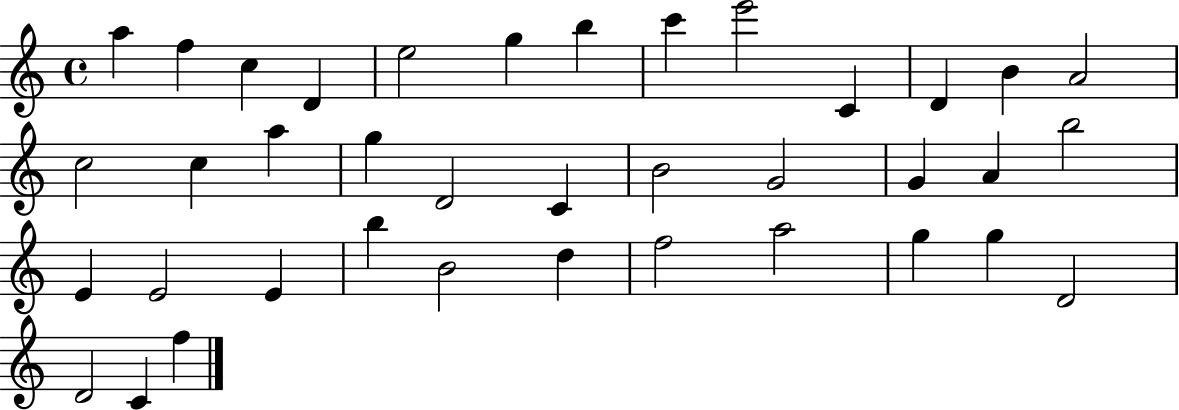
X:1
T:
M:C
L:1/8
K:C
a2 f2 c2 D2 | e4 g2 b2 | c'2 e'4 C2 | D2 B2 A4 |
c4 c2 a2 | g2 D4 C2 | B4 G4 | G2 A2 b4 |
E2 E4 E2 | b2 B4 d2 | f4 a4 | g2 g2 D4 |
D4 C2 f2 |]